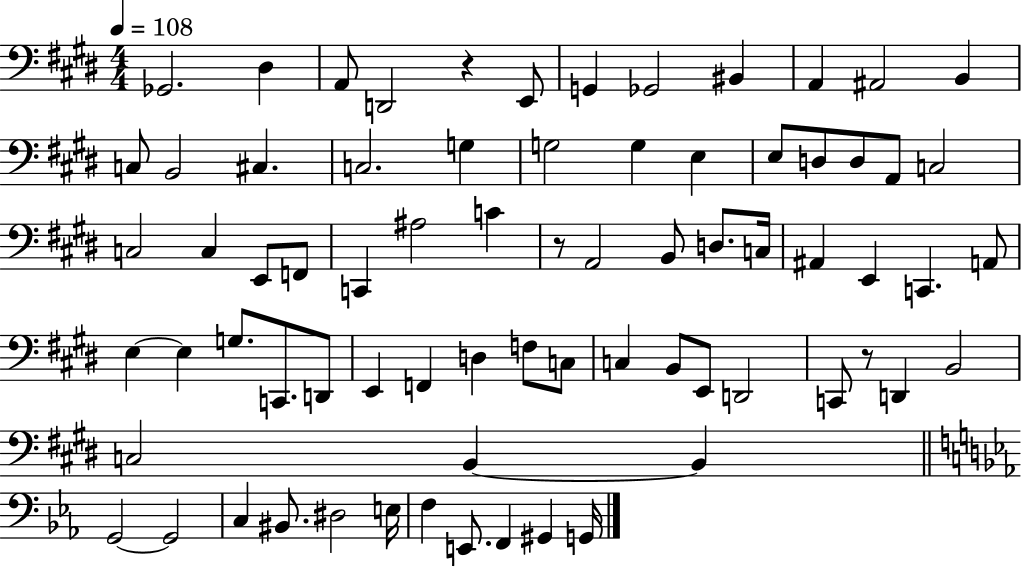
X:1
T:
M:4/4
L:1/8
Q:1/4=108
K:E clef=bass
_G,,6 D,2 | A,, =D,,4 z2 E,, | =G,,2 _G,,4 ^B,,2 | A,,2 ^A,,4 B,,2 |
=C, B,,4 ^C,3 | =C,6 =G,2 | =G,4 =G,2 E,2 | E, =D, =D, A,, =C,4 |
=C,4 =C,2 E,, =F,, | =C,,2 ^A,4 =C2 | z A,,4 B,, =D,3/2 =C,/2 | ^A,,2 E,,2 =C,,3 =A,, |
E,2- E,2 =G,3/2 =C,,3/2 =D,, | E,,2 =F,,2 =D,2 =F, =C, | =C,2 B,, E,, =D,,4 | =C,, z =D,,2 B,,4 |
=C,4 B,,2- B,,2 ||
K:Cm clef=bass
G,,4- G,,4 | C,2 ^B,,3/2 ^D,4 =E,/2 | F,2 =E,,3/2 F,,2 ^G,,2 =G,,/2 |]